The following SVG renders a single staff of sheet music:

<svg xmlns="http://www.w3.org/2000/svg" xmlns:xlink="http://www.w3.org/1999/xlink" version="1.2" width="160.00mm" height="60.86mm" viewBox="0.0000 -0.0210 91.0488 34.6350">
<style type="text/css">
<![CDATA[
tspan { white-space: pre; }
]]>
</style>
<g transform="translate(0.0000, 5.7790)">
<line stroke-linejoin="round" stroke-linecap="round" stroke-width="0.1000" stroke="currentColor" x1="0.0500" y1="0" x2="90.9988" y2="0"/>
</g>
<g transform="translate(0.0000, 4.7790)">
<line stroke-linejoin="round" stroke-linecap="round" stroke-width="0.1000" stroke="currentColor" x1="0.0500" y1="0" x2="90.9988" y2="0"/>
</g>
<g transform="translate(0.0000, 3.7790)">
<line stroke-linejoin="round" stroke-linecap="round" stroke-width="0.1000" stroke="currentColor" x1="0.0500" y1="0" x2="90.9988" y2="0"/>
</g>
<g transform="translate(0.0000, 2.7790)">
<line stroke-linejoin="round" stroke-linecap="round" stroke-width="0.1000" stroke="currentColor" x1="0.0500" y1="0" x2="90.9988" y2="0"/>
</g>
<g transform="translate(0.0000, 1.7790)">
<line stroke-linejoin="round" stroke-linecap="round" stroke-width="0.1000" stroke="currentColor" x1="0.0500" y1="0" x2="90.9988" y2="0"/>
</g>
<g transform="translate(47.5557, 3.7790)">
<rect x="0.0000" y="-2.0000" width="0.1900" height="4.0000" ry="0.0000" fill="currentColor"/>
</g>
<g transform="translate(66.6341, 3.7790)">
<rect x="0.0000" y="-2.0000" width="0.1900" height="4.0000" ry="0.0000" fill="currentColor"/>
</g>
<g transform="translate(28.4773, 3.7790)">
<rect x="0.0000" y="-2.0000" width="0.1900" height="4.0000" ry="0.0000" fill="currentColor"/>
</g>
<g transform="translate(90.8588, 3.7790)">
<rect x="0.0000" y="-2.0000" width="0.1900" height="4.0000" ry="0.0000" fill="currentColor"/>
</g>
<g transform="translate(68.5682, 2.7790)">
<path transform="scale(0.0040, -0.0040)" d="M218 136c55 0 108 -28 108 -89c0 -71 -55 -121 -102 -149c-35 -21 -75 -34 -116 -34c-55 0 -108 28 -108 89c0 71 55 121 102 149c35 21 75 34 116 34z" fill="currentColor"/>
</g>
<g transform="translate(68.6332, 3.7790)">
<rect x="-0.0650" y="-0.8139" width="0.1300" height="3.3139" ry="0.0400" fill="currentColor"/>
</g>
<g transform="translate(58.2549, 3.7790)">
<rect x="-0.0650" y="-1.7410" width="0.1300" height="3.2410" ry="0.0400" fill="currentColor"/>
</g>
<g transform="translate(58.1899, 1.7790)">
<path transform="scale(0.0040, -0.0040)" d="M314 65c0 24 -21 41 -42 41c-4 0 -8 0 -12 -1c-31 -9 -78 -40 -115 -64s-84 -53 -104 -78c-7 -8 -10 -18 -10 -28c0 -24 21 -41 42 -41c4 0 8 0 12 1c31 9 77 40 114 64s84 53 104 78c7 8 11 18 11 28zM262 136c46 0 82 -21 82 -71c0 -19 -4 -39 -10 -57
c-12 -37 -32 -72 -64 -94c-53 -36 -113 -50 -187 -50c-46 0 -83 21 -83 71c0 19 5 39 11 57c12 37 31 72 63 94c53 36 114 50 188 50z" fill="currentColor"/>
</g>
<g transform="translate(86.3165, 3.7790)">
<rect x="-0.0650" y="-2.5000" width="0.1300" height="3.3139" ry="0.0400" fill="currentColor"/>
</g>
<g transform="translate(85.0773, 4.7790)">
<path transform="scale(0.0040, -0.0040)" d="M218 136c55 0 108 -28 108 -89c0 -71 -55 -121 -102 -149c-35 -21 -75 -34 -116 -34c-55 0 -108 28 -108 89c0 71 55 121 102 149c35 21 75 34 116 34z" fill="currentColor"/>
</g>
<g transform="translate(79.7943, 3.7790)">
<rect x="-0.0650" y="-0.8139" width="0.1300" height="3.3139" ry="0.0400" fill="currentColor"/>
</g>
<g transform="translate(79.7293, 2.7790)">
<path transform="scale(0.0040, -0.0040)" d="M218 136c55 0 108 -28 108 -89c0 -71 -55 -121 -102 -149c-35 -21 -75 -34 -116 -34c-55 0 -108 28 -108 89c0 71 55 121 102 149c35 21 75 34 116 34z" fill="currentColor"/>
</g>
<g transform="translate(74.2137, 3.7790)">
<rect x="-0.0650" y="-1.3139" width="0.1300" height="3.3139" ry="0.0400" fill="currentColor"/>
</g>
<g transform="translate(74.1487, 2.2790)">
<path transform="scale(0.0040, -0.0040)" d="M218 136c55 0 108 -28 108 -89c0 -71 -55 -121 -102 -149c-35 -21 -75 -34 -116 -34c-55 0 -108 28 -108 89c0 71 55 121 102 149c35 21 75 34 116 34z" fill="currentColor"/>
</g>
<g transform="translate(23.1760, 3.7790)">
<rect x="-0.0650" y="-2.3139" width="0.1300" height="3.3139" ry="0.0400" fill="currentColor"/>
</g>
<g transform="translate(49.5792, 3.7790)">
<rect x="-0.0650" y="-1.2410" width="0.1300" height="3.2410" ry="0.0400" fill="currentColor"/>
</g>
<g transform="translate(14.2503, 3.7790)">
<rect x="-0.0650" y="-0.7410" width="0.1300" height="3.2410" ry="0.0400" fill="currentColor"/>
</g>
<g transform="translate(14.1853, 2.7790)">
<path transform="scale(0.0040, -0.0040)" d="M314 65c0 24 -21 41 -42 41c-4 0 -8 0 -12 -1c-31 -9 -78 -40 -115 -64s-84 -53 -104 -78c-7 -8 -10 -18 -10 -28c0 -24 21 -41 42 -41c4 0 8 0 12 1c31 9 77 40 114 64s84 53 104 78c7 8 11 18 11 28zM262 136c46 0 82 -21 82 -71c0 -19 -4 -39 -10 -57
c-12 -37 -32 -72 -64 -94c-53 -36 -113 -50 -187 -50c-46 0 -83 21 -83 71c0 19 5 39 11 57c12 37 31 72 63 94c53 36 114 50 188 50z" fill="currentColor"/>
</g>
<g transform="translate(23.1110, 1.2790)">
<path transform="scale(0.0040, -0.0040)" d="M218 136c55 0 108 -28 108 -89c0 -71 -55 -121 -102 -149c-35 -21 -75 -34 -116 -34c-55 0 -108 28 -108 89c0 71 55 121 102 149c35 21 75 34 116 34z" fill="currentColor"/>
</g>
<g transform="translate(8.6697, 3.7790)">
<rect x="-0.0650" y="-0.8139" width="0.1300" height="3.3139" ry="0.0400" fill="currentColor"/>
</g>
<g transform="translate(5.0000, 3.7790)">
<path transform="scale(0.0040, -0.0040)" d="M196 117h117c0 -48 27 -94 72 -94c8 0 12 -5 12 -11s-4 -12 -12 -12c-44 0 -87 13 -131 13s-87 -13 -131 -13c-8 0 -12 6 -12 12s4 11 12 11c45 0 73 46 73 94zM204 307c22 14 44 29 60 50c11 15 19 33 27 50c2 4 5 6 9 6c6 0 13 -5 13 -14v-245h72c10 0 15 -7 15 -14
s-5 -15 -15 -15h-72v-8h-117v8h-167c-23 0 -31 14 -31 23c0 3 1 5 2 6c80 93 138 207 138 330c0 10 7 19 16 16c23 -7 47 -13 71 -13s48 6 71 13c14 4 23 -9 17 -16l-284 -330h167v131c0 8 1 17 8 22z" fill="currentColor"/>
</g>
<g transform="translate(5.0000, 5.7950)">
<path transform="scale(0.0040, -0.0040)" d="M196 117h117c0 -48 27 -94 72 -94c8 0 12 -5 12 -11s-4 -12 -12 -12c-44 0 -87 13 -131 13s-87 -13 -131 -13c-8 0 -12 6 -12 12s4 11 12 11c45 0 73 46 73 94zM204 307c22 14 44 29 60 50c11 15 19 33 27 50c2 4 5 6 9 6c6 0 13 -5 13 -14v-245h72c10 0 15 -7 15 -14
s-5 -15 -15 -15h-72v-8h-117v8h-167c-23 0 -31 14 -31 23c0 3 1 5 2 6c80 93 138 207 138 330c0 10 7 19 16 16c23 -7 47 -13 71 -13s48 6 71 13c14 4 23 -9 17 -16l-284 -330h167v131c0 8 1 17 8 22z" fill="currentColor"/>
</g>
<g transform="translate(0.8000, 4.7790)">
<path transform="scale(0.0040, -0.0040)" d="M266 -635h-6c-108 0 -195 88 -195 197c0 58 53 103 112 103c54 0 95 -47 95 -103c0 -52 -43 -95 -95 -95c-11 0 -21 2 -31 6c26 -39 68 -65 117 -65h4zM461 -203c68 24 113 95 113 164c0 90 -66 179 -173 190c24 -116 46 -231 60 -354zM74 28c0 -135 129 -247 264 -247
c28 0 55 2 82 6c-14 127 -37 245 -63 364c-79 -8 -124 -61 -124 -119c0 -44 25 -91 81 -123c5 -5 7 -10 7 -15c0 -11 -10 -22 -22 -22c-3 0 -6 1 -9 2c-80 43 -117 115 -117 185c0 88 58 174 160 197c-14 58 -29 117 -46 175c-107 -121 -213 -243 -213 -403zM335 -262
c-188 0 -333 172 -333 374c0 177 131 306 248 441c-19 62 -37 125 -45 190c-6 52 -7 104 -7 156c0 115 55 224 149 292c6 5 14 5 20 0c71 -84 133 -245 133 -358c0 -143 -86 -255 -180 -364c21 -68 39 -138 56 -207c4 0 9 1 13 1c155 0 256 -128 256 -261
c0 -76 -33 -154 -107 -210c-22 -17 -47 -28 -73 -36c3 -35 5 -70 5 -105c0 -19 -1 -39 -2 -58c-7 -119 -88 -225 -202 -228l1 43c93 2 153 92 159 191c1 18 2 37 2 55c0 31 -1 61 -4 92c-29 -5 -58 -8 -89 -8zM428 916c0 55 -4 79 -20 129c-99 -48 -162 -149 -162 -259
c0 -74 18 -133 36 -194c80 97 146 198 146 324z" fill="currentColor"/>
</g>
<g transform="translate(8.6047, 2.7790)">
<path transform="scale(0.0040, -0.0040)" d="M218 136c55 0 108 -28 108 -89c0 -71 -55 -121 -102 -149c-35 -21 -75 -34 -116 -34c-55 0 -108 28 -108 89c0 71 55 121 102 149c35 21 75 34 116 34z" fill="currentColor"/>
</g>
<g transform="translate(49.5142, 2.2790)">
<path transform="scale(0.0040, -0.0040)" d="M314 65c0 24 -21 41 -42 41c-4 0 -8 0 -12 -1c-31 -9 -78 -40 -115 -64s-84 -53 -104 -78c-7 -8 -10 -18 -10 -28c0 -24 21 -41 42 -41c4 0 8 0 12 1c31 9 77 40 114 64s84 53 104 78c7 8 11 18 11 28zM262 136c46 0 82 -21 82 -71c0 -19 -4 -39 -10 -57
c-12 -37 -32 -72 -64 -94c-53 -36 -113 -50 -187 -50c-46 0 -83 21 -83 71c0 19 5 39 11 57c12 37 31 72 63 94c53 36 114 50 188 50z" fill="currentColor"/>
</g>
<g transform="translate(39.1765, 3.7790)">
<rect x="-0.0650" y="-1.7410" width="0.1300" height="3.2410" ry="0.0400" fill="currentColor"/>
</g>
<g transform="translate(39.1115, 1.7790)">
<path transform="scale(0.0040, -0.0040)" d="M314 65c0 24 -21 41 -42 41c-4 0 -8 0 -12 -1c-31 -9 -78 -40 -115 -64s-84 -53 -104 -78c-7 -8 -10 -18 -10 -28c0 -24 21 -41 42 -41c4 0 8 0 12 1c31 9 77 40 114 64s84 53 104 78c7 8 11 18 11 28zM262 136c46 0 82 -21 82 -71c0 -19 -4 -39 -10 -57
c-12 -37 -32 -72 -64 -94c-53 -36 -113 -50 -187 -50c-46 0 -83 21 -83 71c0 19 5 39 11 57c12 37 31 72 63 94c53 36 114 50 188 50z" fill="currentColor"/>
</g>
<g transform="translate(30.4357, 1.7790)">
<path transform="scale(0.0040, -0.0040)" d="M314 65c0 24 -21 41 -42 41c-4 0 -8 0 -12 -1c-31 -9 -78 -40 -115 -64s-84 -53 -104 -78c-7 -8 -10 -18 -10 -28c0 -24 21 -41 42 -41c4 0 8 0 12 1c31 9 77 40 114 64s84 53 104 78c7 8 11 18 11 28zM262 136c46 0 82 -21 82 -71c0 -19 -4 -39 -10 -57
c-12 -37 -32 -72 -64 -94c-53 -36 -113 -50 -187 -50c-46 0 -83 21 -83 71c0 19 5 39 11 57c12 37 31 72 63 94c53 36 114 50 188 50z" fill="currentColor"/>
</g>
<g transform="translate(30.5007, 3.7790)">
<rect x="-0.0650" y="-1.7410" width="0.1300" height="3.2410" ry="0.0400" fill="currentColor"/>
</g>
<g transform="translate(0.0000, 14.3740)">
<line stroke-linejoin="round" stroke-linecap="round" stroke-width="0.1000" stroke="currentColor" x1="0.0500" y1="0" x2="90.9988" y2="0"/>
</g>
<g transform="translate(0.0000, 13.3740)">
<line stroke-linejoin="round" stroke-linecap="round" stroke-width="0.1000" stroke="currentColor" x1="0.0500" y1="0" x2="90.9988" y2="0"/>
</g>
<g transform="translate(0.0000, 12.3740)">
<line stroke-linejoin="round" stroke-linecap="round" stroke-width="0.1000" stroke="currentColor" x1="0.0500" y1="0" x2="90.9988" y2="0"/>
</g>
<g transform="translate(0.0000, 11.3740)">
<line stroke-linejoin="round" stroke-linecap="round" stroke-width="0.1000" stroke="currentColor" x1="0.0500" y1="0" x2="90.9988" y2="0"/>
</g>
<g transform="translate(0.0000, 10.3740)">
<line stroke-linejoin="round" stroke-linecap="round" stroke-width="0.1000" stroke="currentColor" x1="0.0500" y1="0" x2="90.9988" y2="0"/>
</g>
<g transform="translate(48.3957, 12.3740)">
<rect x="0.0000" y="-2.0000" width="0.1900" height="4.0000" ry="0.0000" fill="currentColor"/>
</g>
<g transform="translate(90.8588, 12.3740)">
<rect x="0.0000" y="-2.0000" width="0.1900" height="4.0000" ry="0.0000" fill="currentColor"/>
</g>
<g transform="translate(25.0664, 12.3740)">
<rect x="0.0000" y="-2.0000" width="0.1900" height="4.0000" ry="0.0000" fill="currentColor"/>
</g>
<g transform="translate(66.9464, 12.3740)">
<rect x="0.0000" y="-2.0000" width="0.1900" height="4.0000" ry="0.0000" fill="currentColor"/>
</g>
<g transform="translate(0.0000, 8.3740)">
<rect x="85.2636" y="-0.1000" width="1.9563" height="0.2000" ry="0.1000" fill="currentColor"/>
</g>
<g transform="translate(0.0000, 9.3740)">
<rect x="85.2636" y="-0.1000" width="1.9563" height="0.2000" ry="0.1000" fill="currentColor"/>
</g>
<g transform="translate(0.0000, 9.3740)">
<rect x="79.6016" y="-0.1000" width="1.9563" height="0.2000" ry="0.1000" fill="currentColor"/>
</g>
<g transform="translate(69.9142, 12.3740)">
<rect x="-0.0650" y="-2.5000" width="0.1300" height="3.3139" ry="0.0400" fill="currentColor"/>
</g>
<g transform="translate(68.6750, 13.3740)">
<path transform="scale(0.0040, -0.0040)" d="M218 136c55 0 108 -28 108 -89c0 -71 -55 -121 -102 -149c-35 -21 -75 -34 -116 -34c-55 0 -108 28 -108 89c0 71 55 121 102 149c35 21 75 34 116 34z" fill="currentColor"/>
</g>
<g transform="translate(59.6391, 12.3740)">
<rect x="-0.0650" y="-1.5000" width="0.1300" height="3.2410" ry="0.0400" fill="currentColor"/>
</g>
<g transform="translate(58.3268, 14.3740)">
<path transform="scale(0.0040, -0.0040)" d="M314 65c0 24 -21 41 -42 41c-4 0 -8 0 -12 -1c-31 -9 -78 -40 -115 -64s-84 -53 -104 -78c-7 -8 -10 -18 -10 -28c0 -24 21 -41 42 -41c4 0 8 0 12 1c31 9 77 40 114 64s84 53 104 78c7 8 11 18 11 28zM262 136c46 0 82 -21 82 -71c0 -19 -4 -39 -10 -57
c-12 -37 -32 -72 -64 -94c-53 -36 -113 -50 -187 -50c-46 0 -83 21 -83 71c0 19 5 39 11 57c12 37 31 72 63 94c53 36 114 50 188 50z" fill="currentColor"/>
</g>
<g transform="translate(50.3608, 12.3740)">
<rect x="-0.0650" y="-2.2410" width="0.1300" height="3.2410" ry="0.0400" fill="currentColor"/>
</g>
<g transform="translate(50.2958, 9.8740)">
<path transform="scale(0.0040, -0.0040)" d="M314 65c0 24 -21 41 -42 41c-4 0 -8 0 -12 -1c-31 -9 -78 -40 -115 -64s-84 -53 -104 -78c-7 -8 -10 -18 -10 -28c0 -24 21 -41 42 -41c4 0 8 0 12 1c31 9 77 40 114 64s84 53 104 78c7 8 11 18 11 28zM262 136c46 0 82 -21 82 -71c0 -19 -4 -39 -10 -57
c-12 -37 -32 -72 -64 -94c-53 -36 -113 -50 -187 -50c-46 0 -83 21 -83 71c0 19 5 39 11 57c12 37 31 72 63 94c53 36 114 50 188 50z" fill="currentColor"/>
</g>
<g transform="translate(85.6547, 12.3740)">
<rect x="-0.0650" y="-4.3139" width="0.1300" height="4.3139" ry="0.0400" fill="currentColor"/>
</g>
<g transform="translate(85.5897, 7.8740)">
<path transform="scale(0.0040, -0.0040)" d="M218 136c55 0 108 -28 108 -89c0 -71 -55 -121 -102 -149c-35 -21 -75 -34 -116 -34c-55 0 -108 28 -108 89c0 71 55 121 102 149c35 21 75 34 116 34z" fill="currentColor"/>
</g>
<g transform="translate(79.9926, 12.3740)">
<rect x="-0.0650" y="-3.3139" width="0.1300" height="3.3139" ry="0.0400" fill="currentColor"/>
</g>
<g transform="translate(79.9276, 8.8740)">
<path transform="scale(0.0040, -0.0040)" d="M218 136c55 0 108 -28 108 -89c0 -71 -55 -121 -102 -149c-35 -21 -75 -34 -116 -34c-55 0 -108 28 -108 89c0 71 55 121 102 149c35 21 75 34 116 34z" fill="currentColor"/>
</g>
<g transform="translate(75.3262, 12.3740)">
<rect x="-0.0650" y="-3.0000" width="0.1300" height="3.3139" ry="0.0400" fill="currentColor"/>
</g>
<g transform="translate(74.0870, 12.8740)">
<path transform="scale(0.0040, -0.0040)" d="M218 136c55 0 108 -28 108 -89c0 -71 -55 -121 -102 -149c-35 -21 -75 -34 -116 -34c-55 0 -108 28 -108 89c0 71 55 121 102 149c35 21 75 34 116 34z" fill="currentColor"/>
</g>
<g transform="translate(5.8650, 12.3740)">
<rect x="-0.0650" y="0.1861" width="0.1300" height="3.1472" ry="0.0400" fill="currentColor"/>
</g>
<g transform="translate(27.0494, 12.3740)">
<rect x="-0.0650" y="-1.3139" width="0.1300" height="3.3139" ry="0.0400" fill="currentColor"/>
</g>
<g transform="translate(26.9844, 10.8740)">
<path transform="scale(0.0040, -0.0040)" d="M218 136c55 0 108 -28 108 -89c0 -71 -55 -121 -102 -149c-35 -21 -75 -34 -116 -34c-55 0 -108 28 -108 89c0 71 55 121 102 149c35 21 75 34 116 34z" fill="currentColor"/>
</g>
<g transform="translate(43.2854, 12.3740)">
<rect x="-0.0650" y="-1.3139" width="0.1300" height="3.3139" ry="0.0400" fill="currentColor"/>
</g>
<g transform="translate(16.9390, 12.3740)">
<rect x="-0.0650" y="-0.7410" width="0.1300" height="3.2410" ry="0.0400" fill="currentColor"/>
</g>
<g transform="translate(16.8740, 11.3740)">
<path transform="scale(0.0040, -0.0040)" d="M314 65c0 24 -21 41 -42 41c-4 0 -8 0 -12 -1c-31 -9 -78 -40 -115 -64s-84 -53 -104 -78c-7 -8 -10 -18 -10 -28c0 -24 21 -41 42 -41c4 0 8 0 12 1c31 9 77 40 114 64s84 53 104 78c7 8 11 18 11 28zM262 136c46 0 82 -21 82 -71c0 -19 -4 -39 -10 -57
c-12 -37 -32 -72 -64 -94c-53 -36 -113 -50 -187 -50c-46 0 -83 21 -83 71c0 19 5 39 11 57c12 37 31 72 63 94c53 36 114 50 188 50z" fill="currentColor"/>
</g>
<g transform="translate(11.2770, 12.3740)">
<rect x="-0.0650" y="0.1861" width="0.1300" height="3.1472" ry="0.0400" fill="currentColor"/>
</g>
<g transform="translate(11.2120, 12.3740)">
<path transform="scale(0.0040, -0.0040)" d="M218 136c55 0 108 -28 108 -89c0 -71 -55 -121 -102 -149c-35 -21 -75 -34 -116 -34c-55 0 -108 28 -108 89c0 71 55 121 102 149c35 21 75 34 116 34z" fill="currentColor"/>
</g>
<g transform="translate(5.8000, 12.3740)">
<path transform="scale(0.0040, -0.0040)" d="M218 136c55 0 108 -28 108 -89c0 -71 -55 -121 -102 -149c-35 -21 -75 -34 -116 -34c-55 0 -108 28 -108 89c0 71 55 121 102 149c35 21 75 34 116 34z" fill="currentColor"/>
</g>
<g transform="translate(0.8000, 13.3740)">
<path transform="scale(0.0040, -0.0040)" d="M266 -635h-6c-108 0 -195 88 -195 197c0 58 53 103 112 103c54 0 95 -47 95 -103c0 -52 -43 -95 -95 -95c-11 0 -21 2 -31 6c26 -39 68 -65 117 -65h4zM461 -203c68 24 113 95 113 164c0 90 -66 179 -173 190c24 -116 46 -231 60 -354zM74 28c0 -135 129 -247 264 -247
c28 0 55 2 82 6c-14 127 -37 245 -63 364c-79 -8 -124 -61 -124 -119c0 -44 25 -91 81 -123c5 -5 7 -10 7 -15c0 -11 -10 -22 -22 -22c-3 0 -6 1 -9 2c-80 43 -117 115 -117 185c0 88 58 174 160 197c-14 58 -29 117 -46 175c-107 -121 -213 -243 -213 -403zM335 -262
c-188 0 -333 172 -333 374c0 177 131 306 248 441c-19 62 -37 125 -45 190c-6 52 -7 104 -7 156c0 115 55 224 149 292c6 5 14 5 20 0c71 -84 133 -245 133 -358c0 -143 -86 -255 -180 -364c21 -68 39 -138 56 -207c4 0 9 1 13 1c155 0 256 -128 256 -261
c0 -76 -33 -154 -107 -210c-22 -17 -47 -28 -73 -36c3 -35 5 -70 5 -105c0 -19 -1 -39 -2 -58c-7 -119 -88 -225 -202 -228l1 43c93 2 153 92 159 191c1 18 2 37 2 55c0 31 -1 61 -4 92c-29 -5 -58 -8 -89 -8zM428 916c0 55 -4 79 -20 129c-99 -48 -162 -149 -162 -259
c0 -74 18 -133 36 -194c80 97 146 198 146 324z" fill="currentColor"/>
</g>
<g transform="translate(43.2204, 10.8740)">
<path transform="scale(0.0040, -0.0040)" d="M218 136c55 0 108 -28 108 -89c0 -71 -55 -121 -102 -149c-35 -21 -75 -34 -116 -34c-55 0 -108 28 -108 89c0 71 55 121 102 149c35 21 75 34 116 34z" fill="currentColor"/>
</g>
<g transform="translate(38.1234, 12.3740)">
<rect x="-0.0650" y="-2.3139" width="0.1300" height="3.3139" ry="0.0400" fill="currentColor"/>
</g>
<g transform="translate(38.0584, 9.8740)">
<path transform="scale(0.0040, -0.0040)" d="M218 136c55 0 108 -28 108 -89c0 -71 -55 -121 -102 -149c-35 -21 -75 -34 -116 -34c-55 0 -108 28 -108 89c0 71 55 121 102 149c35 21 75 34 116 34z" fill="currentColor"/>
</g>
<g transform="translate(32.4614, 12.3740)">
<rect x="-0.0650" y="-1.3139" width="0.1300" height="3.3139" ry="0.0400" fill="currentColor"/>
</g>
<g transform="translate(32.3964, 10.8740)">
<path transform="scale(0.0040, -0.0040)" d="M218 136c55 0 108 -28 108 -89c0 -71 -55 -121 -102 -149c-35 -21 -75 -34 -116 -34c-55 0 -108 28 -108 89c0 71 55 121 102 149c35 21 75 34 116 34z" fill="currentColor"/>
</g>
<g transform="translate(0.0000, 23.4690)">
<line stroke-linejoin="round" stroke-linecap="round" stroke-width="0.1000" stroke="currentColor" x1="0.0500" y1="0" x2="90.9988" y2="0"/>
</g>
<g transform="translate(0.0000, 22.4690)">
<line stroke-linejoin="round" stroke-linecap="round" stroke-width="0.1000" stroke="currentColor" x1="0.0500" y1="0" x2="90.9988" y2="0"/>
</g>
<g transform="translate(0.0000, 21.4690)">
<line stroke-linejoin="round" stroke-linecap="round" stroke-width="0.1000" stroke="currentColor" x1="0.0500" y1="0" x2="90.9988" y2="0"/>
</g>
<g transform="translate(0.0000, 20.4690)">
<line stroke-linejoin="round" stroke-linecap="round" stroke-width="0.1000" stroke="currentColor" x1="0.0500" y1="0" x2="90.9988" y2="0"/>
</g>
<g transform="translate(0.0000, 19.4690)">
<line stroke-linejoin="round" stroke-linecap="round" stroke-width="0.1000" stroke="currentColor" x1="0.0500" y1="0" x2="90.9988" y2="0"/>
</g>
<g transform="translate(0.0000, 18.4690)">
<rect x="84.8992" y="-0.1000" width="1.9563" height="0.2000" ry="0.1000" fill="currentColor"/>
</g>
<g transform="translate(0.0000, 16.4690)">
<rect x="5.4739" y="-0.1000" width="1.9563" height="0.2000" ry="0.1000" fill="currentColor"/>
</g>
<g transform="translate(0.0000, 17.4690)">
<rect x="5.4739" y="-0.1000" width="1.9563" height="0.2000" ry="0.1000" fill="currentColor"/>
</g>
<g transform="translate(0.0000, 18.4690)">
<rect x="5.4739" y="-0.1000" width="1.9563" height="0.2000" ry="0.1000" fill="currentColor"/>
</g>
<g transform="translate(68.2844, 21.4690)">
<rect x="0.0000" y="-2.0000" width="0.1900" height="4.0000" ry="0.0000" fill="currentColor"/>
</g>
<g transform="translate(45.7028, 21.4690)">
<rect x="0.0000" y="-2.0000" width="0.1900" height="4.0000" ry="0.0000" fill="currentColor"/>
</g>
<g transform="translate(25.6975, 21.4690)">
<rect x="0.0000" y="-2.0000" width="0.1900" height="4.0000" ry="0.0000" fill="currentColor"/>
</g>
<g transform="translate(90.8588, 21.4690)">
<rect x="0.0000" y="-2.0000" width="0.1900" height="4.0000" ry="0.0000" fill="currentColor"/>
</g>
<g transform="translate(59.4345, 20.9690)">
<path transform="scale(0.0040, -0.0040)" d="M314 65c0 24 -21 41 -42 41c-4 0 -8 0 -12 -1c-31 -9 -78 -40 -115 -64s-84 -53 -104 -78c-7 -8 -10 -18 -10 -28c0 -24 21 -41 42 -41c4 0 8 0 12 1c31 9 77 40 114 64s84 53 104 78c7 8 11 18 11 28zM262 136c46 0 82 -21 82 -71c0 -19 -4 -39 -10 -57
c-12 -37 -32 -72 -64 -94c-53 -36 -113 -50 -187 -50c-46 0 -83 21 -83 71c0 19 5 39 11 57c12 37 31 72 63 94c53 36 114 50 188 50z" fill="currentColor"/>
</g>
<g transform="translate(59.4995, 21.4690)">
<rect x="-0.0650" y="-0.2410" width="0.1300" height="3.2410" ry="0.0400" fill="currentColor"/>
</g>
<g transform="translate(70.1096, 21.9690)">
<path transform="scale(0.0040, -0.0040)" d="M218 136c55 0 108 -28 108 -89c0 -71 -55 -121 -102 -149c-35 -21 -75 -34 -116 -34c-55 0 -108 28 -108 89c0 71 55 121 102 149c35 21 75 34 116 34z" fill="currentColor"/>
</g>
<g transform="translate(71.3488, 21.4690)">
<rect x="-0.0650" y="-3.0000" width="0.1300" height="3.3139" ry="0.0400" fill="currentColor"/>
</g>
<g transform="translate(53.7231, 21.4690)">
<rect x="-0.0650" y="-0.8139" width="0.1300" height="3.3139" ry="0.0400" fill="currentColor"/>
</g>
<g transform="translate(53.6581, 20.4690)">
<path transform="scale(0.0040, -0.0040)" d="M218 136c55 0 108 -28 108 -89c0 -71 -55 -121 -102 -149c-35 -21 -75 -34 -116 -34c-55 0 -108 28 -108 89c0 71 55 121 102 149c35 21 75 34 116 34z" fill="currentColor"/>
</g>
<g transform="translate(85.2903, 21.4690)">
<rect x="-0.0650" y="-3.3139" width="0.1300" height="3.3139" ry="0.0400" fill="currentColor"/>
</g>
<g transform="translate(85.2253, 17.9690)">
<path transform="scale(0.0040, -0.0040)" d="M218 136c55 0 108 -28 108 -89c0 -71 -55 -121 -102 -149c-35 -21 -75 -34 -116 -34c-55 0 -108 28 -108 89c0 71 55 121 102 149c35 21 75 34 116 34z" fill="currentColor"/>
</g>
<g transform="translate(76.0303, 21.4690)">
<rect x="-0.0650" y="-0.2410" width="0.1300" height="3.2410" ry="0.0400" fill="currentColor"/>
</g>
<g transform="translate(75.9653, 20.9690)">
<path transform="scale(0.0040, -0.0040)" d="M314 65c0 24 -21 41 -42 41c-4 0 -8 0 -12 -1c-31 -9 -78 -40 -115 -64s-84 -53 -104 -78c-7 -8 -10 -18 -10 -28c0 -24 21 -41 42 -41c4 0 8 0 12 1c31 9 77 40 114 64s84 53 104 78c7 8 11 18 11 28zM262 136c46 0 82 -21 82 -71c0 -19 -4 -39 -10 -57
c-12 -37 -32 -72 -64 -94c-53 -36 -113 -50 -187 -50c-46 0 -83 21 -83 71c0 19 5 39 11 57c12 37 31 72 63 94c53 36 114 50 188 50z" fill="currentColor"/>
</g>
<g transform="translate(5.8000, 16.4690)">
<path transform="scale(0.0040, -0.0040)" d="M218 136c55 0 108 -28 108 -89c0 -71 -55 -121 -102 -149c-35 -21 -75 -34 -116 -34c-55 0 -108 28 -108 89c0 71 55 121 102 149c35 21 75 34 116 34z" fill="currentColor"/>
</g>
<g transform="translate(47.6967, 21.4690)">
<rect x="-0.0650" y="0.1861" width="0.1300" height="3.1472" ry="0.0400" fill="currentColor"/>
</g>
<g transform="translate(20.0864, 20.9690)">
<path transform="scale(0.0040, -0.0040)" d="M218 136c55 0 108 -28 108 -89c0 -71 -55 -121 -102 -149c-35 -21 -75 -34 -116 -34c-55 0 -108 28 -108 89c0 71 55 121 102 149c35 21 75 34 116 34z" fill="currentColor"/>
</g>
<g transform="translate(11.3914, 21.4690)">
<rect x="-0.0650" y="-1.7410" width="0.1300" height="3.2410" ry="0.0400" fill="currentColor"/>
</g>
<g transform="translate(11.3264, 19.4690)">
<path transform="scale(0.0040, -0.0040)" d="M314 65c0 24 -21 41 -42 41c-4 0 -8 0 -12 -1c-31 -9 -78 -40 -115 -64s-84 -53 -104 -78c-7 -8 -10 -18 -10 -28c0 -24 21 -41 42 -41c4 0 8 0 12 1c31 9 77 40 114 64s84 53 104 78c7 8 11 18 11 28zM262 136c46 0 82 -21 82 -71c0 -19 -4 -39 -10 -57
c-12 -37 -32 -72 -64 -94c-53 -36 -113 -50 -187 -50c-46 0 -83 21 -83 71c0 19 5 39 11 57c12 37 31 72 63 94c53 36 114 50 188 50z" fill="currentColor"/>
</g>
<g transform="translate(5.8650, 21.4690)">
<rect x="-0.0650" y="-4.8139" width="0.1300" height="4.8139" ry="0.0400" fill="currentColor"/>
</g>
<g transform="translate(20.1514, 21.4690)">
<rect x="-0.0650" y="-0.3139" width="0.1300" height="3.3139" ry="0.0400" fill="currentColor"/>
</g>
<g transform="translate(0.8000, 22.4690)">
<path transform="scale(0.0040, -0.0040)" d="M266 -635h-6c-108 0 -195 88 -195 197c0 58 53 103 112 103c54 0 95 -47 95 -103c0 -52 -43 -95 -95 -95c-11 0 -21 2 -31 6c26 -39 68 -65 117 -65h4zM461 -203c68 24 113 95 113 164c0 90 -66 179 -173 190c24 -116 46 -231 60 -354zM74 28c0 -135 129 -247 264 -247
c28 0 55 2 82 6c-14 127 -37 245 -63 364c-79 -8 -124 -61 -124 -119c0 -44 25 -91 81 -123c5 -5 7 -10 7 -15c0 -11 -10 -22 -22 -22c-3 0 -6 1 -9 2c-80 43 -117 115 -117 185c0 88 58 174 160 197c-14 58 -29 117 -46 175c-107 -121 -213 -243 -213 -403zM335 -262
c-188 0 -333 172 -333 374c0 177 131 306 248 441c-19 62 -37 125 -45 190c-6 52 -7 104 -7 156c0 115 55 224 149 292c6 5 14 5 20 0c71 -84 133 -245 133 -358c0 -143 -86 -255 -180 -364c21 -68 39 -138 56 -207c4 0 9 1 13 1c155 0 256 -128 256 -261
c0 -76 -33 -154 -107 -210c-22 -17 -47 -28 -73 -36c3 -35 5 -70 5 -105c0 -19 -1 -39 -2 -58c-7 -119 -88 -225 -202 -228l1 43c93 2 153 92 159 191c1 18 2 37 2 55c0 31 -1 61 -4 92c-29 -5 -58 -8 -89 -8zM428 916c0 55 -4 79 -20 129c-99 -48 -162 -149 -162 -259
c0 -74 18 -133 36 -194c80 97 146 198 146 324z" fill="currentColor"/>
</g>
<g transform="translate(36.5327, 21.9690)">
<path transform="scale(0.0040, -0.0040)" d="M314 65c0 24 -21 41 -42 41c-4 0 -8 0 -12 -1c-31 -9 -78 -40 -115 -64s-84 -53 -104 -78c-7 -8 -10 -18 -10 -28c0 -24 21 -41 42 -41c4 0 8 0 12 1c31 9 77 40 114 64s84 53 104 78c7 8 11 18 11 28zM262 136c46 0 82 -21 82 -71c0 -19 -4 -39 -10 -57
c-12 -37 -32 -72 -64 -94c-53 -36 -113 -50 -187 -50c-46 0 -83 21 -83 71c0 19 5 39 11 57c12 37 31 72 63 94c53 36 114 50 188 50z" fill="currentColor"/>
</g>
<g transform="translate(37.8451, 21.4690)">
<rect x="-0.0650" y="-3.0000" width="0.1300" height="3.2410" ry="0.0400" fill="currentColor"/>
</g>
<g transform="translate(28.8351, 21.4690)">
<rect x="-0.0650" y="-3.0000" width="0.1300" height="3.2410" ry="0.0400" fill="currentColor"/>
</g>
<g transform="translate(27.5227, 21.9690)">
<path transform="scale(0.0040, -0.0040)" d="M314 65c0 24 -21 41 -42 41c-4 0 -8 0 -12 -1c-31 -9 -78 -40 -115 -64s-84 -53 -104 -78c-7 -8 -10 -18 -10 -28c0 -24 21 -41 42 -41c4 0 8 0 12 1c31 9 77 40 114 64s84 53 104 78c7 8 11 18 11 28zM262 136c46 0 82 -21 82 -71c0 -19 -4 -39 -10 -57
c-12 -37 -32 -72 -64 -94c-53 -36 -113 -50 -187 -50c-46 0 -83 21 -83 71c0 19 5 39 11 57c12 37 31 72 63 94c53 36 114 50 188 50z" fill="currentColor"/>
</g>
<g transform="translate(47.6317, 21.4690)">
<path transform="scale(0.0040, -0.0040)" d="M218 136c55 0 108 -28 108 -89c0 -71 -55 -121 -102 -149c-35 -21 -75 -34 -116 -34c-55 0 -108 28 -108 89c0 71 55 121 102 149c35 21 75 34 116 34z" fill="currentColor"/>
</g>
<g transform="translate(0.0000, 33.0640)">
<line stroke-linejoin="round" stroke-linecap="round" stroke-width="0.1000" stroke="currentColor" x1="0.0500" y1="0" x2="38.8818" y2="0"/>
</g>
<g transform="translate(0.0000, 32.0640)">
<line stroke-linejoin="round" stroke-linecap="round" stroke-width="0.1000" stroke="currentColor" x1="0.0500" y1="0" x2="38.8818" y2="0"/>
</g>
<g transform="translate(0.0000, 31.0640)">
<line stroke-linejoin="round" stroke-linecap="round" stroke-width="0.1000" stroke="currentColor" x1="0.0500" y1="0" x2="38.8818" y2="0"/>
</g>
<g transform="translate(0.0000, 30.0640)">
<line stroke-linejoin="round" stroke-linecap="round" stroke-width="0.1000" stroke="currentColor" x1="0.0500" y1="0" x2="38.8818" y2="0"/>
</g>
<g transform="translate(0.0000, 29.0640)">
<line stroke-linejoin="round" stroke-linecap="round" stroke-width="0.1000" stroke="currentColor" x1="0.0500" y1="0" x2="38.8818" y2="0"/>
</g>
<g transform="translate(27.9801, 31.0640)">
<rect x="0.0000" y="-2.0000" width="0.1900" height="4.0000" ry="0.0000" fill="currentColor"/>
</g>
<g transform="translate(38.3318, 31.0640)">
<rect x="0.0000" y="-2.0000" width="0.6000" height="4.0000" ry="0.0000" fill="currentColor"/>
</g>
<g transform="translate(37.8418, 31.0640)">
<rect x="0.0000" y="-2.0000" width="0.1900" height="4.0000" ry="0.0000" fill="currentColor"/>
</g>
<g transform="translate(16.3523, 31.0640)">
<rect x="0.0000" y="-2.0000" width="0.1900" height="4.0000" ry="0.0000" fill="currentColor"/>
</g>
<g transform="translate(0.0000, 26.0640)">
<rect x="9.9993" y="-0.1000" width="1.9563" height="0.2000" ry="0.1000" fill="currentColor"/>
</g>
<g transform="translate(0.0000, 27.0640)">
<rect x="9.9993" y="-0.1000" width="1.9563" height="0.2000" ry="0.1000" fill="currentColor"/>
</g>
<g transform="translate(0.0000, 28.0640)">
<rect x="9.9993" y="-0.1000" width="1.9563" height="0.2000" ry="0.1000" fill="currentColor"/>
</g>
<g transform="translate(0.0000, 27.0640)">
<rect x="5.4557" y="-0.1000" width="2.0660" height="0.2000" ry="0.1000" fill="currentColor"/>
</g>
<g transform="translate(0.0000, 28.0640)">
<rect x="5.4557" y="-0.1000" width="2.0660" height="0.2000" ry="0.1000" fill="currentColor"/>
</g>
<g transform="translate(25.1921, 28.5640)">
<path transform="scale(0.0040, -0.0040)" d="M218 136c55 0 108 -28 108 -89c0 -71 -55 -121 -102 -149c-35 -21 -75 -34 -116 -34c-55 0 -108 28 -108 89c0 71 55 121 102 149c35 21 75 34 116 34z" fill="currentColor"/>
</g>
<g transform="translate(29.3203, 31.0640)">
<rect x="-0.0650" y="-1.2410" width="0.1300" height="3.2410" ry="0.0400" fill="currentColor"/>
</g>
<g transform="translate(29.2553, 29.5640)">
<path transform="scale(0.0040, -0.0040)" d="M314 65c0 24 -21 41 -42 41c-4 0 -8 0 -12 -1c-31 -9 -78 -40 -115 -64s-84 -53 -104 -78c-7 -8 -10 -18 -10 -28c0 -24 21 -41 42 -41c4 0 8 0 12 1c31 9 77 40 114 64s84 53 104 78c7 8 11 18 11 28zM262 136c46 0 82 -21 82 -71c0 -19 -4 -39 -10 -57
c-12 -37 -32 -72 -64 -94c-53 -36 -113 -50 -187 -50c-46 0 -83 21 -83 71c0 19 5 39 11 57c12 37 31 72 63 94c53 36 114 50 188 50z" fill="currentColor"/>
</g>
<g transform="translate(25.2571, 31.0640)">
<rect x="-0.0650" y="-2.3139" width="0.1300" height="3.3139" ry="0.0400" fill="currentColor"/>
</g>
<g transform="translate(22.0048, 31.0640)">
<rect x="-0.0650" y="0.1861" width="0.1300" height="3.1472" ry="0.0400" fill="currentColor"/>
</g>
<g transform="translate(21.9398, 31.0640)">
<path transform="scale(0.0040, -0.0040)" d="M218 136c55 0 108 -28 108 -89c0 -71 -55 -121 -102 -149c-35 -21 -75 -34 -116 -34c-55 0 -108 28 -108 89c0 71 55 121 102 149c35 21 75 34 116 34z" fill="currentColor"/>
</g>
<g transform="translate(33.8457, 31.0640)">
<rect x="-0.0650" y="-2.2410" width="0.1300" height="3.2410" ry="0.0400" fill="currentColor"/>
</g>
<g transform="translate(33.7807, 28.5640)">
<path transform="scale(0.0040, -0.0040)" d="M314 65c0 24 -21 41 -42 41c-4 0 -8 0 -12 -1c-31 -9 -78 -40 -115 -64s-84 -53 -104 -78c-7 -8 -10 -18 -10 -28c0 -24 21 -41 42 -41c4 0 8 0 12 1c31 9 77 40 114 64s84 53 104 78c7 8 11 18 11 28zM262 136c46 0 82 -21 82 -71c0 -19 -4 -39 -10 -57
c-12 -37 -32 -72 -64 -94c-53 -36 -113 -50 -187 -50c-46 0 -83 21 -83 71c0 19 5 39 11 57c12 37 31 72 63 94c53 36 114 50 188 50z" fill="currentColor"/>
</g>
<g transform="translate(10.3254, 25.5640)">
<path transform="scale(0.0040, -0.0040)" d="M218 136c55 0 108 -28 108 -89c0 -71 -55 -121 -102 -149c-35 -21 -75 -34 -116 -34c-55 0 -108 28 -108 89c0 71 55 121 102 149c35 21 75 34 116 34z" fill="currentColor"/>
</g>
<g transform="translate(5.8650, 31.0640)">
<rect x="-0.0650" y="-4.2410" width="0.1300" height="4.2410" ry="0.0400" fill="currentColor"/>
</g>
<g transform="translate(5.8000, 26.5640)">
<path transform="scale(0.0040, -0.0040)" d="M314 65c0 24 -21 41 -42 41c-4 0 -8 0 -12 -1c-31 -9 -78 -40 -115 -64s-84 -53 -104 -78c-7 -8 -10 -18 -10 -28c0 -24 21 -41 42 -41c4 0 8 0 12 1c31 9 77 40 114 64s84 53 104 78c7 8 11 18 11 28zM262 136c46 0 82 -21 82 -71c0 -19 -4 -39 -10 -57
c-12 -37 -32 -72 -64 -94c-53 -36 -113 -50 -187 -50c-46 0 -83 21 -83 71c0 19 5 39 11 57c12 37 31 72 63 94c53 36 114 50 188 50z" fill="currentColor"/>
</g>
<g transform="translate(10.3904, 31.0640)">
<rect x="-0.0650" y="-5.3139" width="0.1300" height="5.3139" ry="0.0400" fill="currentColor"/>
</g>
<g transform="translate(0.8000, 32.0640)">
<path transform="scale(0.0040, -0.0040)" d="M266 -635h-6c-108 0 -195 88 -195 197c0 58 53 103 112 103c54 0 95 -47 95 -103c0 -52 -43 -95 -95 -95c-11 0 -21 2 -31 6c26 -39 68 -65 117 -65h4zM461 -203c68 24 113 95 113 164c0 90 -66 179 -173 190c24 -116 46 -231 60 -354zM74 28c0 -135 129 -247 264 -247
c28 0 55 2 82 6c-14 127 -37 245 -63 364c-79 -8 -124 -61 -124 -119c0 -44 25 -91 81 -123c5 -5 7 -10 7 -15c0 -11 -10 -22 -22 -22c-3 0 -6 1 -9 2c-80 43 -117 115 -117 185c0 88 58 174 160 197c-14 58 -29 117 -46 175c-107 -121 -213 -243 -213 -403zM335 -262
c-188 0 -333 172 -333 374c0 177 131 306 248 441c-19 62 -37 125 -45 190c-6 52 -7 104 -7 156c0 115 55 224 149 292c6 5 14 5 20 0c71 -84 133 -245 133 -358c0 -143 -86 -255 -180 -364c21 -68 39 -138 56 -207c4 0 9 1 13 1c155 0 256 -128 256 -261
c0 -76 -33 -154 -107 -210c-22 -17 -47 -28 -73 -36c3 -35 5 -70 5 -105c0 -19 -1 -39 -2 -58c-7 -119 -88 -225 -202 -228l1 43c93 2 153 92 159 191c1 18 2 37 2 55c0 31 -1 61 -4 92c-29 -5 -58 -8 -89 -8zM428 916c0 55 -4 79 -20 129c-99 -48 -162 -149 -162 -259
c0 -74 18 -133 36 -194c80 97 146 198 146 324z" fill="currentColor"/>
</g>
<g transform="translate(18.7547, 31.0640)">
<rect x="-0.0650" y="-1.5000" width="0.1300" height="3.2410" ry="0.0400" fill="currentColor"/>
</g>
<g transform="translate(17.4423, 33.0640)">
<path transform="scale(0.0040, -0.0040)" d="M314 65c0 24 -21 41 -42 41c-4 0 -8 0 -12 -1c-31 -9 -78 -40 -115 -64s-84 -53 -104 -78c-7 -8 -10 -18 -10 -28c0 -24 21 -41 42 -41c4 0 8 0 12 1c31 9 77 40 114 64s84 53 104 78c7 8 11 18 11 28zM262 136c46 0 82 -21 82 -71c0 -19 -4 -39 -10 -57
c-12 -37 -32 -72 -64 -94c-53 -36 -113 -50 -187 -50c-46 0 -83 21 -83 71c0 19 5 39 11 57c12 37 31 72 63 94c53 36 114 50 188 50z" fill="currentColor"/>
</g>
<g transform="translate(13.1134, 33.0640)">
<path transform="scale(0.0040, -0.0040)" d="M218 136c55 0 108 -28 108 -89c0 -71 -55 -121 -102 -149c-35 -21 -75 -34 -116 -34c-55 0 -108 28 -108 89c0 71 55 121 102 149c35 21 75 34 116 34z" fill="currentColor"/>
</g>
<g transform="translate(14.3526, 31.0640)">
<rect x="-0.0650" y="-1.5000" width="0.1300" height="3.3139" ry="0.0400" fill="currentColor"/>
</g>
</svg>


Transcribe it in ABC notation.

X:1
T:
M:4/4
L:1/8
K:C
d2 d4 g2 | f4 f4 | e4 f4 | d2 e2 d2 G2 |
B2 B2 d4 | e2 e2 g2 e2 | g4 E4 | G2 A2 b2 d'2 |
e'2 f4 c2 | A4 A4 | B2 d2 c4 | A2 c4 b2 |
d'4 f'2 E2 | E4 B2 g2 | e4 g4 |]